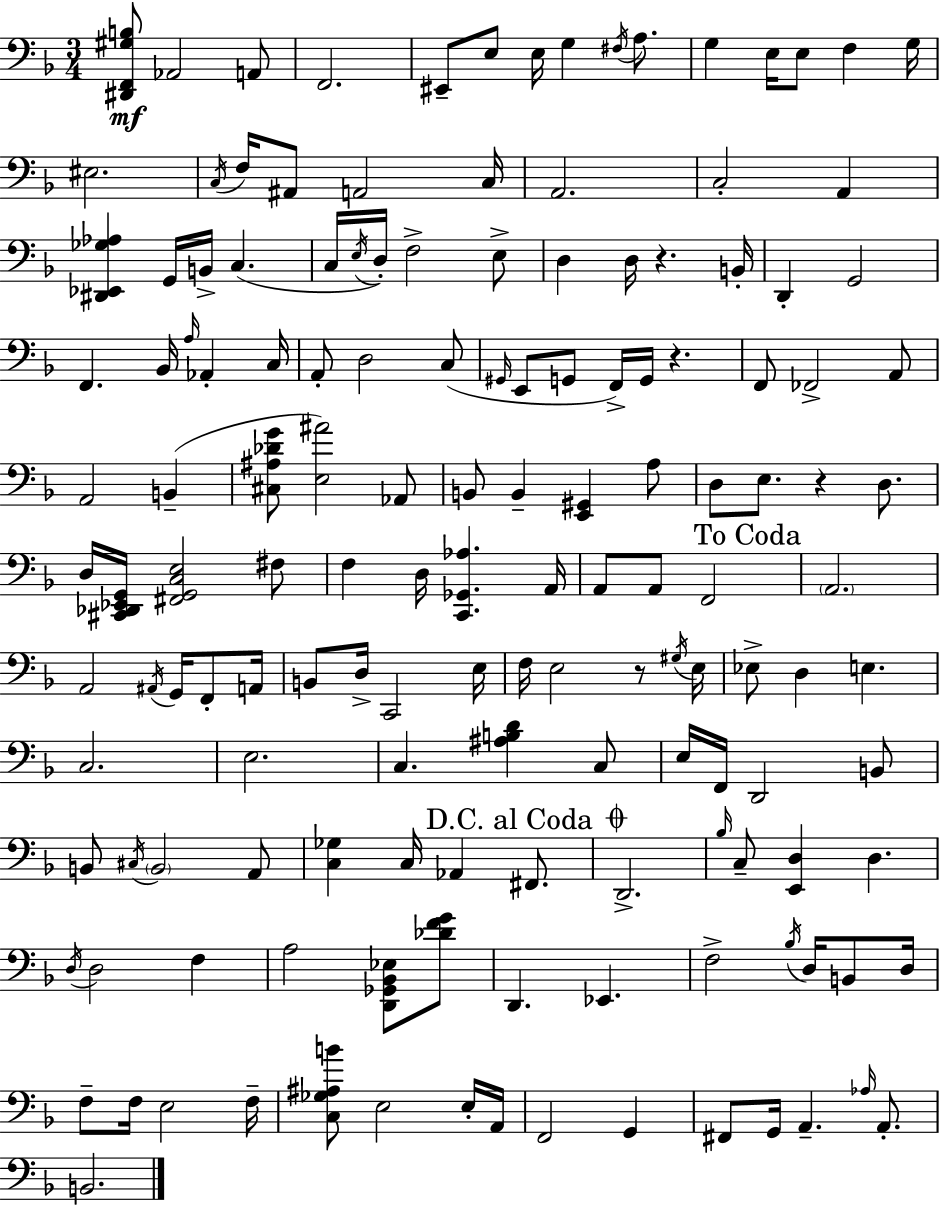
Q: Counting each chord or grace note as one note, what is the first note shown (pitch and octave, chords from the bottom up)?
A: [D#2,F2,G#3,B3]